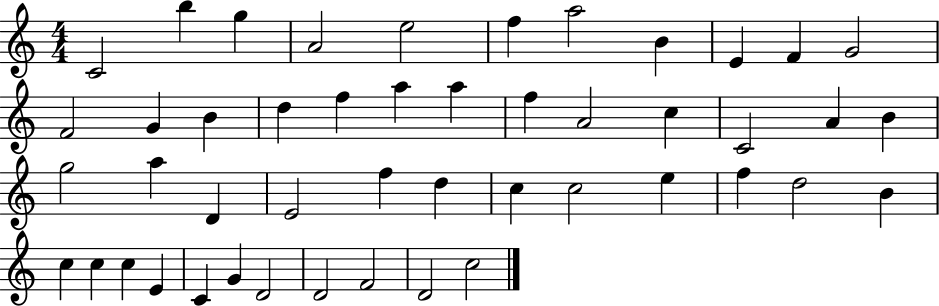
C4/h B5/q G5/q A4/h E5/h F5/q A5/h B4/q E4/q F4/q G4/h F4/h G4/q B4/q D5/q F5/q A5/q A5/q F5/q A4/h C5/q C4/h A4/q B4/q G5/h A5/q D4/q E4/h F5/q D5/q C5/q C5/h E5/q F5/q D5/h B4/q C5/q C5/q C5/q E4/q C4/q G4/q D4/h D4/h F4/h D4/h C5/h